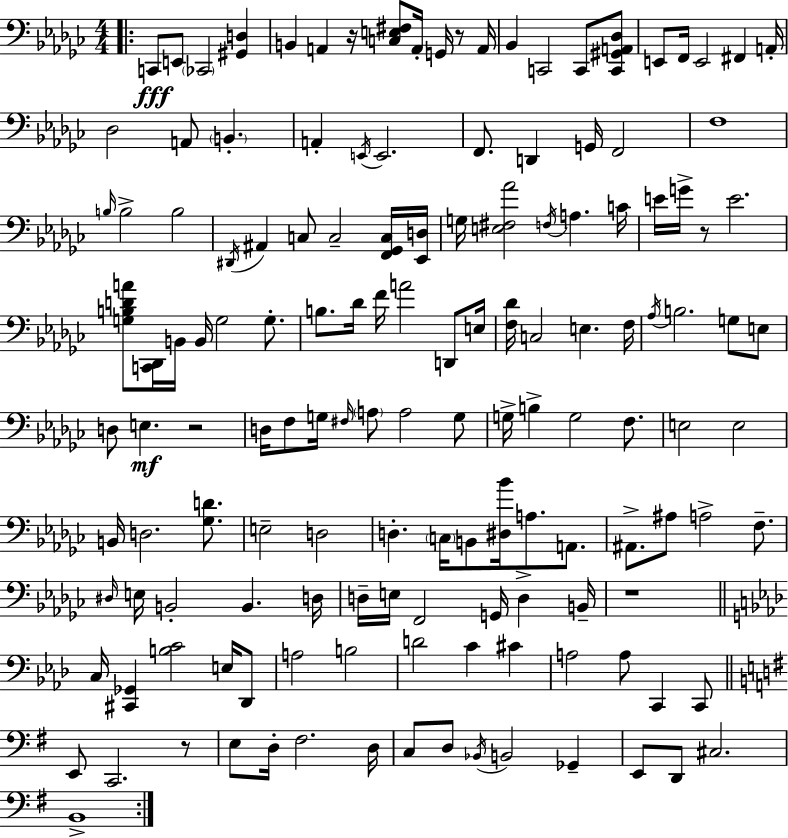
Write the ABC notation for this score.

X:1
T:
M:4/4
L:1/8
K:Ebm clef=bass
|: !fff!=C,, =E,, _C,,4 [^G,,=D,]2 | =B,,2 =A,,2 z/2 [=C,=E,^F,] .=A,,/2 =G,,/2 z =A,,/2 | B,,2 =C,,4 =C,, [=C,,^G,,=A,,D,] | =E,, F,,/2 =E,,4 ^F,,2 .=A,,/2 |
D,4 =A,, .=B,,3 | .=A,,2 {/=E,,/2} =E,,6 | F,,3/2 =D,,2 =G,,/2 F,,4 | F,8 |
{=B,/2} !accent!=B,4 =B,4 | {/^D,,/2} ^A,,2 =C, !tenuto!=C,4 [F,,G,,=C,]/2 [E,,=D,]/2 | =G,/2 [=E,^F,A]4 {/=F,/2} =A,3 =C/2 | =E/2 !accent!=G/2 z =E6 |
[=G,=B,=D=A] [=C,,_D,,]/2 =B,,/2 =B,,/2 =G,4 .=G,3/2 | =B,3/2 D/2 F/2 =A4 =D,, =E,/2 | [F,D]/2 =C,4 =E,3 F,/2 | {/A,/2} =B,6 =G, =E, |
=D, !mf!=E,3 z4 | =D,/2 F, =G,/2 {^F,/2} =A, =A,4 =G, | !accent!=G,/2 !accent!=B,2 =G,4 F,3/2 | =E,4 =E,4 |
=B,,/2 =D,6 [G,=D]3/2 | !tenuto!=E,4 =D,4 | .=D,3 =C,/2 =B,, [^D,_B]/2 =A,3/2 =A,,3/2 | !accent!^A,,3/2 ^A, !accent!=A,4 !tenuto!F,3/2 |
{^D,/2} =E,/2 .=B,,4 =B,,3 =D,/2 | !tenuto!=D,/2 =E,/2 F,,4 =G,,/2 !accent!=D,2 !tenuto!=B,,/2 | z8 ||
K:Fm clef=bass
C,/2 [^C,,_G,,]2 [=B,=C]4 =E,/2 D,, | =A,4 =B,4 | =D4 C2 ^C2 | =A,4 =A, C,,2 C,, ||
K:G clef=bass
E,, C,,6 z | E, .D,/2 F,6 D,/2 | C, D, {/_B,,/2} =B,,4 !tenuto!_G,,2 | E,, D,, ^C,6 |
!accent!B,,8 :|